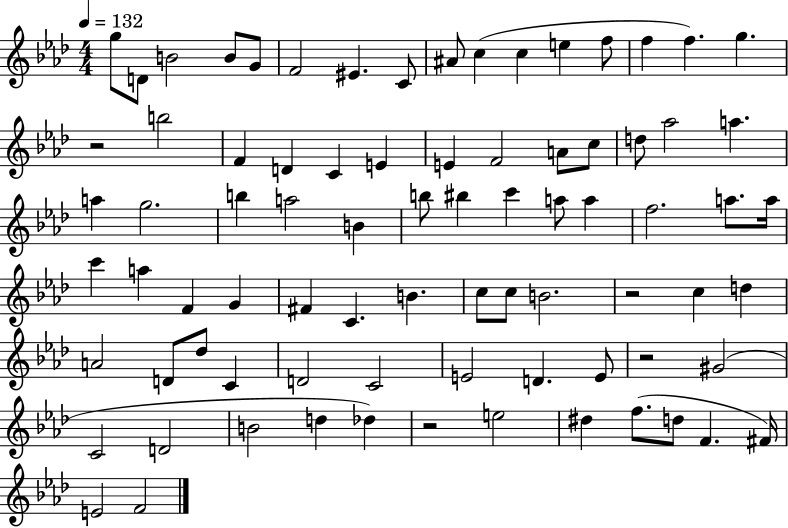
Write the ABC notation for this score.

X:1
T:
M:4/4
L:1/8
Q:1/4=132
K:Ab
g =D =B4 =B G | F4 ^E3 C | ^A (c2 c2 =e2 f | f2 f3) g3 |
z4 =b4 | F2 =D2 C2 =E2 | =E2 F4 =A c | =d a4 =a3 |
=a2 g6 | =b2 =a4 =B2 | =b ^b2 c'2 =a =a2 | f6 =a3/2 =a/2 |
c'2 =a2 F2 G2 | ^F2 C3 =B3 | c c =B6 | z4 c2 =d2 |
=A4 =D _d C2 | =D4 C4 | =E4 =D3 =E | z4 (^G4 |
C4 =D4 | =B4 =d2 _d2) | z4 =e4 | ^d2 (f3/2 =d F3 ^F/2) |
=E4 F4 |]